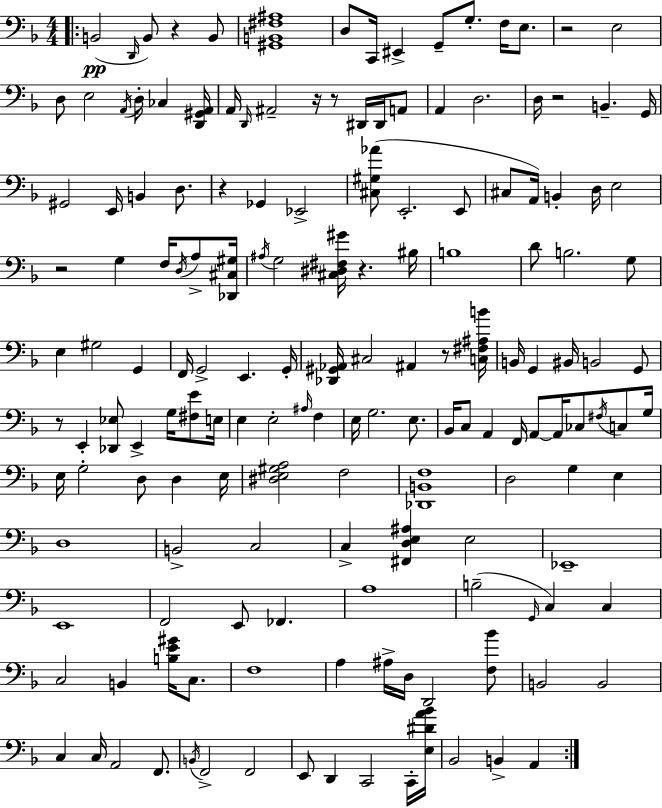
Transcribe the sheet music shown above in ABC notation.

X:1
T:
M:4/4
L:1/8
K:Dm clef=bass
|: (!pp!=B,,4 {D,,/2} =B,,) z2 =B,, | [^G,,=B,,^F,^A,]8 | D, C,,/2 !accent!^E,,2 !tenuto!G,, .G,3/2 F,/2 =E,3/2 | z4 E,4 |
D, E,4 {/A,,/2} .D,/2 _C,2 [D,,^G,,A,,]/2 | A,,/2 {D,,/2} !tenuto!^A,,4 z/2 z ^D,,/2 ^D,,/2 =A,, | A,,2 D,6 | D,/2 z4 !tenuto!=B,,3 G,,/2 |
^G,,4 E,,/2 =B,,2 D,3/2 | z2 _G,,2 !accent!_E,,4 | ([^C,^G,_A] .E,,6 E,, | ^C, A,,/2) .=B,,2 D,/2 E,4 |
z4 G,2 F,/2 {/D,/2} !accent!A, [_D,,^C,^G,]/2 | {/^A,/2} G,4 [^C,^D,^F,^G]/2 z3 ^B,/2 | =B,8 | D =B,6 G, |
E,2 ^G,4 =G,,2 | F,,/2 !accent!G,,4 E,,3 .G,,/2 | [_D,,^G,,_A,,]/2 ^C,4 ^A,,2 z [=C,^F,^A,=B]/2 | =B,,/2 G,,2 ^B,,/2 =B,,4 G,, |
z .E,,2 [_D,,_E,] !accent!=E,,2 G,/2 [^F,=E] =E,/2 | E,2 .E,4 {^A,/2} F,2 | E,/2 G,6 E,3/2 | B,,/2 C, A,,2 F,,/2 A,,- A,,/2 _C, {/^F,/2} =C, G,/2 |
E,/2 .G,4 D, D,2 E,/2 | [^D,E,^G,A,]4 F,4 | [_D,,=B,,F,]8 | D,4 G,2 E,2 |
D,8 | !accent!=B,,4 C,4 | !accent!C,2 [^F,,D,E,^A,]2 E,4 | !tenuto!_E,,8 |
E,,8 | F,,4 E,, _F,,3 | A,8 | (!tenuto!=B,4 {G,,/2} C,2) C,2 |
C,4 =B,,2 [=B,E^G]/2 C,3/2 | F,8 | A,2 !accent!^A,/2 D,/2 D,,4 [F,B] | =B,,4 =B,,4 |
C,2 C,/2 A,,4 F,,3/2 | {/=B,,/2} !accent!F,,4 F,,4 | E,, D,,2 C,,4 .C,,/2 [E,^DAB]/2 | B,,4 !accent!=B,,2 A,,2 :|